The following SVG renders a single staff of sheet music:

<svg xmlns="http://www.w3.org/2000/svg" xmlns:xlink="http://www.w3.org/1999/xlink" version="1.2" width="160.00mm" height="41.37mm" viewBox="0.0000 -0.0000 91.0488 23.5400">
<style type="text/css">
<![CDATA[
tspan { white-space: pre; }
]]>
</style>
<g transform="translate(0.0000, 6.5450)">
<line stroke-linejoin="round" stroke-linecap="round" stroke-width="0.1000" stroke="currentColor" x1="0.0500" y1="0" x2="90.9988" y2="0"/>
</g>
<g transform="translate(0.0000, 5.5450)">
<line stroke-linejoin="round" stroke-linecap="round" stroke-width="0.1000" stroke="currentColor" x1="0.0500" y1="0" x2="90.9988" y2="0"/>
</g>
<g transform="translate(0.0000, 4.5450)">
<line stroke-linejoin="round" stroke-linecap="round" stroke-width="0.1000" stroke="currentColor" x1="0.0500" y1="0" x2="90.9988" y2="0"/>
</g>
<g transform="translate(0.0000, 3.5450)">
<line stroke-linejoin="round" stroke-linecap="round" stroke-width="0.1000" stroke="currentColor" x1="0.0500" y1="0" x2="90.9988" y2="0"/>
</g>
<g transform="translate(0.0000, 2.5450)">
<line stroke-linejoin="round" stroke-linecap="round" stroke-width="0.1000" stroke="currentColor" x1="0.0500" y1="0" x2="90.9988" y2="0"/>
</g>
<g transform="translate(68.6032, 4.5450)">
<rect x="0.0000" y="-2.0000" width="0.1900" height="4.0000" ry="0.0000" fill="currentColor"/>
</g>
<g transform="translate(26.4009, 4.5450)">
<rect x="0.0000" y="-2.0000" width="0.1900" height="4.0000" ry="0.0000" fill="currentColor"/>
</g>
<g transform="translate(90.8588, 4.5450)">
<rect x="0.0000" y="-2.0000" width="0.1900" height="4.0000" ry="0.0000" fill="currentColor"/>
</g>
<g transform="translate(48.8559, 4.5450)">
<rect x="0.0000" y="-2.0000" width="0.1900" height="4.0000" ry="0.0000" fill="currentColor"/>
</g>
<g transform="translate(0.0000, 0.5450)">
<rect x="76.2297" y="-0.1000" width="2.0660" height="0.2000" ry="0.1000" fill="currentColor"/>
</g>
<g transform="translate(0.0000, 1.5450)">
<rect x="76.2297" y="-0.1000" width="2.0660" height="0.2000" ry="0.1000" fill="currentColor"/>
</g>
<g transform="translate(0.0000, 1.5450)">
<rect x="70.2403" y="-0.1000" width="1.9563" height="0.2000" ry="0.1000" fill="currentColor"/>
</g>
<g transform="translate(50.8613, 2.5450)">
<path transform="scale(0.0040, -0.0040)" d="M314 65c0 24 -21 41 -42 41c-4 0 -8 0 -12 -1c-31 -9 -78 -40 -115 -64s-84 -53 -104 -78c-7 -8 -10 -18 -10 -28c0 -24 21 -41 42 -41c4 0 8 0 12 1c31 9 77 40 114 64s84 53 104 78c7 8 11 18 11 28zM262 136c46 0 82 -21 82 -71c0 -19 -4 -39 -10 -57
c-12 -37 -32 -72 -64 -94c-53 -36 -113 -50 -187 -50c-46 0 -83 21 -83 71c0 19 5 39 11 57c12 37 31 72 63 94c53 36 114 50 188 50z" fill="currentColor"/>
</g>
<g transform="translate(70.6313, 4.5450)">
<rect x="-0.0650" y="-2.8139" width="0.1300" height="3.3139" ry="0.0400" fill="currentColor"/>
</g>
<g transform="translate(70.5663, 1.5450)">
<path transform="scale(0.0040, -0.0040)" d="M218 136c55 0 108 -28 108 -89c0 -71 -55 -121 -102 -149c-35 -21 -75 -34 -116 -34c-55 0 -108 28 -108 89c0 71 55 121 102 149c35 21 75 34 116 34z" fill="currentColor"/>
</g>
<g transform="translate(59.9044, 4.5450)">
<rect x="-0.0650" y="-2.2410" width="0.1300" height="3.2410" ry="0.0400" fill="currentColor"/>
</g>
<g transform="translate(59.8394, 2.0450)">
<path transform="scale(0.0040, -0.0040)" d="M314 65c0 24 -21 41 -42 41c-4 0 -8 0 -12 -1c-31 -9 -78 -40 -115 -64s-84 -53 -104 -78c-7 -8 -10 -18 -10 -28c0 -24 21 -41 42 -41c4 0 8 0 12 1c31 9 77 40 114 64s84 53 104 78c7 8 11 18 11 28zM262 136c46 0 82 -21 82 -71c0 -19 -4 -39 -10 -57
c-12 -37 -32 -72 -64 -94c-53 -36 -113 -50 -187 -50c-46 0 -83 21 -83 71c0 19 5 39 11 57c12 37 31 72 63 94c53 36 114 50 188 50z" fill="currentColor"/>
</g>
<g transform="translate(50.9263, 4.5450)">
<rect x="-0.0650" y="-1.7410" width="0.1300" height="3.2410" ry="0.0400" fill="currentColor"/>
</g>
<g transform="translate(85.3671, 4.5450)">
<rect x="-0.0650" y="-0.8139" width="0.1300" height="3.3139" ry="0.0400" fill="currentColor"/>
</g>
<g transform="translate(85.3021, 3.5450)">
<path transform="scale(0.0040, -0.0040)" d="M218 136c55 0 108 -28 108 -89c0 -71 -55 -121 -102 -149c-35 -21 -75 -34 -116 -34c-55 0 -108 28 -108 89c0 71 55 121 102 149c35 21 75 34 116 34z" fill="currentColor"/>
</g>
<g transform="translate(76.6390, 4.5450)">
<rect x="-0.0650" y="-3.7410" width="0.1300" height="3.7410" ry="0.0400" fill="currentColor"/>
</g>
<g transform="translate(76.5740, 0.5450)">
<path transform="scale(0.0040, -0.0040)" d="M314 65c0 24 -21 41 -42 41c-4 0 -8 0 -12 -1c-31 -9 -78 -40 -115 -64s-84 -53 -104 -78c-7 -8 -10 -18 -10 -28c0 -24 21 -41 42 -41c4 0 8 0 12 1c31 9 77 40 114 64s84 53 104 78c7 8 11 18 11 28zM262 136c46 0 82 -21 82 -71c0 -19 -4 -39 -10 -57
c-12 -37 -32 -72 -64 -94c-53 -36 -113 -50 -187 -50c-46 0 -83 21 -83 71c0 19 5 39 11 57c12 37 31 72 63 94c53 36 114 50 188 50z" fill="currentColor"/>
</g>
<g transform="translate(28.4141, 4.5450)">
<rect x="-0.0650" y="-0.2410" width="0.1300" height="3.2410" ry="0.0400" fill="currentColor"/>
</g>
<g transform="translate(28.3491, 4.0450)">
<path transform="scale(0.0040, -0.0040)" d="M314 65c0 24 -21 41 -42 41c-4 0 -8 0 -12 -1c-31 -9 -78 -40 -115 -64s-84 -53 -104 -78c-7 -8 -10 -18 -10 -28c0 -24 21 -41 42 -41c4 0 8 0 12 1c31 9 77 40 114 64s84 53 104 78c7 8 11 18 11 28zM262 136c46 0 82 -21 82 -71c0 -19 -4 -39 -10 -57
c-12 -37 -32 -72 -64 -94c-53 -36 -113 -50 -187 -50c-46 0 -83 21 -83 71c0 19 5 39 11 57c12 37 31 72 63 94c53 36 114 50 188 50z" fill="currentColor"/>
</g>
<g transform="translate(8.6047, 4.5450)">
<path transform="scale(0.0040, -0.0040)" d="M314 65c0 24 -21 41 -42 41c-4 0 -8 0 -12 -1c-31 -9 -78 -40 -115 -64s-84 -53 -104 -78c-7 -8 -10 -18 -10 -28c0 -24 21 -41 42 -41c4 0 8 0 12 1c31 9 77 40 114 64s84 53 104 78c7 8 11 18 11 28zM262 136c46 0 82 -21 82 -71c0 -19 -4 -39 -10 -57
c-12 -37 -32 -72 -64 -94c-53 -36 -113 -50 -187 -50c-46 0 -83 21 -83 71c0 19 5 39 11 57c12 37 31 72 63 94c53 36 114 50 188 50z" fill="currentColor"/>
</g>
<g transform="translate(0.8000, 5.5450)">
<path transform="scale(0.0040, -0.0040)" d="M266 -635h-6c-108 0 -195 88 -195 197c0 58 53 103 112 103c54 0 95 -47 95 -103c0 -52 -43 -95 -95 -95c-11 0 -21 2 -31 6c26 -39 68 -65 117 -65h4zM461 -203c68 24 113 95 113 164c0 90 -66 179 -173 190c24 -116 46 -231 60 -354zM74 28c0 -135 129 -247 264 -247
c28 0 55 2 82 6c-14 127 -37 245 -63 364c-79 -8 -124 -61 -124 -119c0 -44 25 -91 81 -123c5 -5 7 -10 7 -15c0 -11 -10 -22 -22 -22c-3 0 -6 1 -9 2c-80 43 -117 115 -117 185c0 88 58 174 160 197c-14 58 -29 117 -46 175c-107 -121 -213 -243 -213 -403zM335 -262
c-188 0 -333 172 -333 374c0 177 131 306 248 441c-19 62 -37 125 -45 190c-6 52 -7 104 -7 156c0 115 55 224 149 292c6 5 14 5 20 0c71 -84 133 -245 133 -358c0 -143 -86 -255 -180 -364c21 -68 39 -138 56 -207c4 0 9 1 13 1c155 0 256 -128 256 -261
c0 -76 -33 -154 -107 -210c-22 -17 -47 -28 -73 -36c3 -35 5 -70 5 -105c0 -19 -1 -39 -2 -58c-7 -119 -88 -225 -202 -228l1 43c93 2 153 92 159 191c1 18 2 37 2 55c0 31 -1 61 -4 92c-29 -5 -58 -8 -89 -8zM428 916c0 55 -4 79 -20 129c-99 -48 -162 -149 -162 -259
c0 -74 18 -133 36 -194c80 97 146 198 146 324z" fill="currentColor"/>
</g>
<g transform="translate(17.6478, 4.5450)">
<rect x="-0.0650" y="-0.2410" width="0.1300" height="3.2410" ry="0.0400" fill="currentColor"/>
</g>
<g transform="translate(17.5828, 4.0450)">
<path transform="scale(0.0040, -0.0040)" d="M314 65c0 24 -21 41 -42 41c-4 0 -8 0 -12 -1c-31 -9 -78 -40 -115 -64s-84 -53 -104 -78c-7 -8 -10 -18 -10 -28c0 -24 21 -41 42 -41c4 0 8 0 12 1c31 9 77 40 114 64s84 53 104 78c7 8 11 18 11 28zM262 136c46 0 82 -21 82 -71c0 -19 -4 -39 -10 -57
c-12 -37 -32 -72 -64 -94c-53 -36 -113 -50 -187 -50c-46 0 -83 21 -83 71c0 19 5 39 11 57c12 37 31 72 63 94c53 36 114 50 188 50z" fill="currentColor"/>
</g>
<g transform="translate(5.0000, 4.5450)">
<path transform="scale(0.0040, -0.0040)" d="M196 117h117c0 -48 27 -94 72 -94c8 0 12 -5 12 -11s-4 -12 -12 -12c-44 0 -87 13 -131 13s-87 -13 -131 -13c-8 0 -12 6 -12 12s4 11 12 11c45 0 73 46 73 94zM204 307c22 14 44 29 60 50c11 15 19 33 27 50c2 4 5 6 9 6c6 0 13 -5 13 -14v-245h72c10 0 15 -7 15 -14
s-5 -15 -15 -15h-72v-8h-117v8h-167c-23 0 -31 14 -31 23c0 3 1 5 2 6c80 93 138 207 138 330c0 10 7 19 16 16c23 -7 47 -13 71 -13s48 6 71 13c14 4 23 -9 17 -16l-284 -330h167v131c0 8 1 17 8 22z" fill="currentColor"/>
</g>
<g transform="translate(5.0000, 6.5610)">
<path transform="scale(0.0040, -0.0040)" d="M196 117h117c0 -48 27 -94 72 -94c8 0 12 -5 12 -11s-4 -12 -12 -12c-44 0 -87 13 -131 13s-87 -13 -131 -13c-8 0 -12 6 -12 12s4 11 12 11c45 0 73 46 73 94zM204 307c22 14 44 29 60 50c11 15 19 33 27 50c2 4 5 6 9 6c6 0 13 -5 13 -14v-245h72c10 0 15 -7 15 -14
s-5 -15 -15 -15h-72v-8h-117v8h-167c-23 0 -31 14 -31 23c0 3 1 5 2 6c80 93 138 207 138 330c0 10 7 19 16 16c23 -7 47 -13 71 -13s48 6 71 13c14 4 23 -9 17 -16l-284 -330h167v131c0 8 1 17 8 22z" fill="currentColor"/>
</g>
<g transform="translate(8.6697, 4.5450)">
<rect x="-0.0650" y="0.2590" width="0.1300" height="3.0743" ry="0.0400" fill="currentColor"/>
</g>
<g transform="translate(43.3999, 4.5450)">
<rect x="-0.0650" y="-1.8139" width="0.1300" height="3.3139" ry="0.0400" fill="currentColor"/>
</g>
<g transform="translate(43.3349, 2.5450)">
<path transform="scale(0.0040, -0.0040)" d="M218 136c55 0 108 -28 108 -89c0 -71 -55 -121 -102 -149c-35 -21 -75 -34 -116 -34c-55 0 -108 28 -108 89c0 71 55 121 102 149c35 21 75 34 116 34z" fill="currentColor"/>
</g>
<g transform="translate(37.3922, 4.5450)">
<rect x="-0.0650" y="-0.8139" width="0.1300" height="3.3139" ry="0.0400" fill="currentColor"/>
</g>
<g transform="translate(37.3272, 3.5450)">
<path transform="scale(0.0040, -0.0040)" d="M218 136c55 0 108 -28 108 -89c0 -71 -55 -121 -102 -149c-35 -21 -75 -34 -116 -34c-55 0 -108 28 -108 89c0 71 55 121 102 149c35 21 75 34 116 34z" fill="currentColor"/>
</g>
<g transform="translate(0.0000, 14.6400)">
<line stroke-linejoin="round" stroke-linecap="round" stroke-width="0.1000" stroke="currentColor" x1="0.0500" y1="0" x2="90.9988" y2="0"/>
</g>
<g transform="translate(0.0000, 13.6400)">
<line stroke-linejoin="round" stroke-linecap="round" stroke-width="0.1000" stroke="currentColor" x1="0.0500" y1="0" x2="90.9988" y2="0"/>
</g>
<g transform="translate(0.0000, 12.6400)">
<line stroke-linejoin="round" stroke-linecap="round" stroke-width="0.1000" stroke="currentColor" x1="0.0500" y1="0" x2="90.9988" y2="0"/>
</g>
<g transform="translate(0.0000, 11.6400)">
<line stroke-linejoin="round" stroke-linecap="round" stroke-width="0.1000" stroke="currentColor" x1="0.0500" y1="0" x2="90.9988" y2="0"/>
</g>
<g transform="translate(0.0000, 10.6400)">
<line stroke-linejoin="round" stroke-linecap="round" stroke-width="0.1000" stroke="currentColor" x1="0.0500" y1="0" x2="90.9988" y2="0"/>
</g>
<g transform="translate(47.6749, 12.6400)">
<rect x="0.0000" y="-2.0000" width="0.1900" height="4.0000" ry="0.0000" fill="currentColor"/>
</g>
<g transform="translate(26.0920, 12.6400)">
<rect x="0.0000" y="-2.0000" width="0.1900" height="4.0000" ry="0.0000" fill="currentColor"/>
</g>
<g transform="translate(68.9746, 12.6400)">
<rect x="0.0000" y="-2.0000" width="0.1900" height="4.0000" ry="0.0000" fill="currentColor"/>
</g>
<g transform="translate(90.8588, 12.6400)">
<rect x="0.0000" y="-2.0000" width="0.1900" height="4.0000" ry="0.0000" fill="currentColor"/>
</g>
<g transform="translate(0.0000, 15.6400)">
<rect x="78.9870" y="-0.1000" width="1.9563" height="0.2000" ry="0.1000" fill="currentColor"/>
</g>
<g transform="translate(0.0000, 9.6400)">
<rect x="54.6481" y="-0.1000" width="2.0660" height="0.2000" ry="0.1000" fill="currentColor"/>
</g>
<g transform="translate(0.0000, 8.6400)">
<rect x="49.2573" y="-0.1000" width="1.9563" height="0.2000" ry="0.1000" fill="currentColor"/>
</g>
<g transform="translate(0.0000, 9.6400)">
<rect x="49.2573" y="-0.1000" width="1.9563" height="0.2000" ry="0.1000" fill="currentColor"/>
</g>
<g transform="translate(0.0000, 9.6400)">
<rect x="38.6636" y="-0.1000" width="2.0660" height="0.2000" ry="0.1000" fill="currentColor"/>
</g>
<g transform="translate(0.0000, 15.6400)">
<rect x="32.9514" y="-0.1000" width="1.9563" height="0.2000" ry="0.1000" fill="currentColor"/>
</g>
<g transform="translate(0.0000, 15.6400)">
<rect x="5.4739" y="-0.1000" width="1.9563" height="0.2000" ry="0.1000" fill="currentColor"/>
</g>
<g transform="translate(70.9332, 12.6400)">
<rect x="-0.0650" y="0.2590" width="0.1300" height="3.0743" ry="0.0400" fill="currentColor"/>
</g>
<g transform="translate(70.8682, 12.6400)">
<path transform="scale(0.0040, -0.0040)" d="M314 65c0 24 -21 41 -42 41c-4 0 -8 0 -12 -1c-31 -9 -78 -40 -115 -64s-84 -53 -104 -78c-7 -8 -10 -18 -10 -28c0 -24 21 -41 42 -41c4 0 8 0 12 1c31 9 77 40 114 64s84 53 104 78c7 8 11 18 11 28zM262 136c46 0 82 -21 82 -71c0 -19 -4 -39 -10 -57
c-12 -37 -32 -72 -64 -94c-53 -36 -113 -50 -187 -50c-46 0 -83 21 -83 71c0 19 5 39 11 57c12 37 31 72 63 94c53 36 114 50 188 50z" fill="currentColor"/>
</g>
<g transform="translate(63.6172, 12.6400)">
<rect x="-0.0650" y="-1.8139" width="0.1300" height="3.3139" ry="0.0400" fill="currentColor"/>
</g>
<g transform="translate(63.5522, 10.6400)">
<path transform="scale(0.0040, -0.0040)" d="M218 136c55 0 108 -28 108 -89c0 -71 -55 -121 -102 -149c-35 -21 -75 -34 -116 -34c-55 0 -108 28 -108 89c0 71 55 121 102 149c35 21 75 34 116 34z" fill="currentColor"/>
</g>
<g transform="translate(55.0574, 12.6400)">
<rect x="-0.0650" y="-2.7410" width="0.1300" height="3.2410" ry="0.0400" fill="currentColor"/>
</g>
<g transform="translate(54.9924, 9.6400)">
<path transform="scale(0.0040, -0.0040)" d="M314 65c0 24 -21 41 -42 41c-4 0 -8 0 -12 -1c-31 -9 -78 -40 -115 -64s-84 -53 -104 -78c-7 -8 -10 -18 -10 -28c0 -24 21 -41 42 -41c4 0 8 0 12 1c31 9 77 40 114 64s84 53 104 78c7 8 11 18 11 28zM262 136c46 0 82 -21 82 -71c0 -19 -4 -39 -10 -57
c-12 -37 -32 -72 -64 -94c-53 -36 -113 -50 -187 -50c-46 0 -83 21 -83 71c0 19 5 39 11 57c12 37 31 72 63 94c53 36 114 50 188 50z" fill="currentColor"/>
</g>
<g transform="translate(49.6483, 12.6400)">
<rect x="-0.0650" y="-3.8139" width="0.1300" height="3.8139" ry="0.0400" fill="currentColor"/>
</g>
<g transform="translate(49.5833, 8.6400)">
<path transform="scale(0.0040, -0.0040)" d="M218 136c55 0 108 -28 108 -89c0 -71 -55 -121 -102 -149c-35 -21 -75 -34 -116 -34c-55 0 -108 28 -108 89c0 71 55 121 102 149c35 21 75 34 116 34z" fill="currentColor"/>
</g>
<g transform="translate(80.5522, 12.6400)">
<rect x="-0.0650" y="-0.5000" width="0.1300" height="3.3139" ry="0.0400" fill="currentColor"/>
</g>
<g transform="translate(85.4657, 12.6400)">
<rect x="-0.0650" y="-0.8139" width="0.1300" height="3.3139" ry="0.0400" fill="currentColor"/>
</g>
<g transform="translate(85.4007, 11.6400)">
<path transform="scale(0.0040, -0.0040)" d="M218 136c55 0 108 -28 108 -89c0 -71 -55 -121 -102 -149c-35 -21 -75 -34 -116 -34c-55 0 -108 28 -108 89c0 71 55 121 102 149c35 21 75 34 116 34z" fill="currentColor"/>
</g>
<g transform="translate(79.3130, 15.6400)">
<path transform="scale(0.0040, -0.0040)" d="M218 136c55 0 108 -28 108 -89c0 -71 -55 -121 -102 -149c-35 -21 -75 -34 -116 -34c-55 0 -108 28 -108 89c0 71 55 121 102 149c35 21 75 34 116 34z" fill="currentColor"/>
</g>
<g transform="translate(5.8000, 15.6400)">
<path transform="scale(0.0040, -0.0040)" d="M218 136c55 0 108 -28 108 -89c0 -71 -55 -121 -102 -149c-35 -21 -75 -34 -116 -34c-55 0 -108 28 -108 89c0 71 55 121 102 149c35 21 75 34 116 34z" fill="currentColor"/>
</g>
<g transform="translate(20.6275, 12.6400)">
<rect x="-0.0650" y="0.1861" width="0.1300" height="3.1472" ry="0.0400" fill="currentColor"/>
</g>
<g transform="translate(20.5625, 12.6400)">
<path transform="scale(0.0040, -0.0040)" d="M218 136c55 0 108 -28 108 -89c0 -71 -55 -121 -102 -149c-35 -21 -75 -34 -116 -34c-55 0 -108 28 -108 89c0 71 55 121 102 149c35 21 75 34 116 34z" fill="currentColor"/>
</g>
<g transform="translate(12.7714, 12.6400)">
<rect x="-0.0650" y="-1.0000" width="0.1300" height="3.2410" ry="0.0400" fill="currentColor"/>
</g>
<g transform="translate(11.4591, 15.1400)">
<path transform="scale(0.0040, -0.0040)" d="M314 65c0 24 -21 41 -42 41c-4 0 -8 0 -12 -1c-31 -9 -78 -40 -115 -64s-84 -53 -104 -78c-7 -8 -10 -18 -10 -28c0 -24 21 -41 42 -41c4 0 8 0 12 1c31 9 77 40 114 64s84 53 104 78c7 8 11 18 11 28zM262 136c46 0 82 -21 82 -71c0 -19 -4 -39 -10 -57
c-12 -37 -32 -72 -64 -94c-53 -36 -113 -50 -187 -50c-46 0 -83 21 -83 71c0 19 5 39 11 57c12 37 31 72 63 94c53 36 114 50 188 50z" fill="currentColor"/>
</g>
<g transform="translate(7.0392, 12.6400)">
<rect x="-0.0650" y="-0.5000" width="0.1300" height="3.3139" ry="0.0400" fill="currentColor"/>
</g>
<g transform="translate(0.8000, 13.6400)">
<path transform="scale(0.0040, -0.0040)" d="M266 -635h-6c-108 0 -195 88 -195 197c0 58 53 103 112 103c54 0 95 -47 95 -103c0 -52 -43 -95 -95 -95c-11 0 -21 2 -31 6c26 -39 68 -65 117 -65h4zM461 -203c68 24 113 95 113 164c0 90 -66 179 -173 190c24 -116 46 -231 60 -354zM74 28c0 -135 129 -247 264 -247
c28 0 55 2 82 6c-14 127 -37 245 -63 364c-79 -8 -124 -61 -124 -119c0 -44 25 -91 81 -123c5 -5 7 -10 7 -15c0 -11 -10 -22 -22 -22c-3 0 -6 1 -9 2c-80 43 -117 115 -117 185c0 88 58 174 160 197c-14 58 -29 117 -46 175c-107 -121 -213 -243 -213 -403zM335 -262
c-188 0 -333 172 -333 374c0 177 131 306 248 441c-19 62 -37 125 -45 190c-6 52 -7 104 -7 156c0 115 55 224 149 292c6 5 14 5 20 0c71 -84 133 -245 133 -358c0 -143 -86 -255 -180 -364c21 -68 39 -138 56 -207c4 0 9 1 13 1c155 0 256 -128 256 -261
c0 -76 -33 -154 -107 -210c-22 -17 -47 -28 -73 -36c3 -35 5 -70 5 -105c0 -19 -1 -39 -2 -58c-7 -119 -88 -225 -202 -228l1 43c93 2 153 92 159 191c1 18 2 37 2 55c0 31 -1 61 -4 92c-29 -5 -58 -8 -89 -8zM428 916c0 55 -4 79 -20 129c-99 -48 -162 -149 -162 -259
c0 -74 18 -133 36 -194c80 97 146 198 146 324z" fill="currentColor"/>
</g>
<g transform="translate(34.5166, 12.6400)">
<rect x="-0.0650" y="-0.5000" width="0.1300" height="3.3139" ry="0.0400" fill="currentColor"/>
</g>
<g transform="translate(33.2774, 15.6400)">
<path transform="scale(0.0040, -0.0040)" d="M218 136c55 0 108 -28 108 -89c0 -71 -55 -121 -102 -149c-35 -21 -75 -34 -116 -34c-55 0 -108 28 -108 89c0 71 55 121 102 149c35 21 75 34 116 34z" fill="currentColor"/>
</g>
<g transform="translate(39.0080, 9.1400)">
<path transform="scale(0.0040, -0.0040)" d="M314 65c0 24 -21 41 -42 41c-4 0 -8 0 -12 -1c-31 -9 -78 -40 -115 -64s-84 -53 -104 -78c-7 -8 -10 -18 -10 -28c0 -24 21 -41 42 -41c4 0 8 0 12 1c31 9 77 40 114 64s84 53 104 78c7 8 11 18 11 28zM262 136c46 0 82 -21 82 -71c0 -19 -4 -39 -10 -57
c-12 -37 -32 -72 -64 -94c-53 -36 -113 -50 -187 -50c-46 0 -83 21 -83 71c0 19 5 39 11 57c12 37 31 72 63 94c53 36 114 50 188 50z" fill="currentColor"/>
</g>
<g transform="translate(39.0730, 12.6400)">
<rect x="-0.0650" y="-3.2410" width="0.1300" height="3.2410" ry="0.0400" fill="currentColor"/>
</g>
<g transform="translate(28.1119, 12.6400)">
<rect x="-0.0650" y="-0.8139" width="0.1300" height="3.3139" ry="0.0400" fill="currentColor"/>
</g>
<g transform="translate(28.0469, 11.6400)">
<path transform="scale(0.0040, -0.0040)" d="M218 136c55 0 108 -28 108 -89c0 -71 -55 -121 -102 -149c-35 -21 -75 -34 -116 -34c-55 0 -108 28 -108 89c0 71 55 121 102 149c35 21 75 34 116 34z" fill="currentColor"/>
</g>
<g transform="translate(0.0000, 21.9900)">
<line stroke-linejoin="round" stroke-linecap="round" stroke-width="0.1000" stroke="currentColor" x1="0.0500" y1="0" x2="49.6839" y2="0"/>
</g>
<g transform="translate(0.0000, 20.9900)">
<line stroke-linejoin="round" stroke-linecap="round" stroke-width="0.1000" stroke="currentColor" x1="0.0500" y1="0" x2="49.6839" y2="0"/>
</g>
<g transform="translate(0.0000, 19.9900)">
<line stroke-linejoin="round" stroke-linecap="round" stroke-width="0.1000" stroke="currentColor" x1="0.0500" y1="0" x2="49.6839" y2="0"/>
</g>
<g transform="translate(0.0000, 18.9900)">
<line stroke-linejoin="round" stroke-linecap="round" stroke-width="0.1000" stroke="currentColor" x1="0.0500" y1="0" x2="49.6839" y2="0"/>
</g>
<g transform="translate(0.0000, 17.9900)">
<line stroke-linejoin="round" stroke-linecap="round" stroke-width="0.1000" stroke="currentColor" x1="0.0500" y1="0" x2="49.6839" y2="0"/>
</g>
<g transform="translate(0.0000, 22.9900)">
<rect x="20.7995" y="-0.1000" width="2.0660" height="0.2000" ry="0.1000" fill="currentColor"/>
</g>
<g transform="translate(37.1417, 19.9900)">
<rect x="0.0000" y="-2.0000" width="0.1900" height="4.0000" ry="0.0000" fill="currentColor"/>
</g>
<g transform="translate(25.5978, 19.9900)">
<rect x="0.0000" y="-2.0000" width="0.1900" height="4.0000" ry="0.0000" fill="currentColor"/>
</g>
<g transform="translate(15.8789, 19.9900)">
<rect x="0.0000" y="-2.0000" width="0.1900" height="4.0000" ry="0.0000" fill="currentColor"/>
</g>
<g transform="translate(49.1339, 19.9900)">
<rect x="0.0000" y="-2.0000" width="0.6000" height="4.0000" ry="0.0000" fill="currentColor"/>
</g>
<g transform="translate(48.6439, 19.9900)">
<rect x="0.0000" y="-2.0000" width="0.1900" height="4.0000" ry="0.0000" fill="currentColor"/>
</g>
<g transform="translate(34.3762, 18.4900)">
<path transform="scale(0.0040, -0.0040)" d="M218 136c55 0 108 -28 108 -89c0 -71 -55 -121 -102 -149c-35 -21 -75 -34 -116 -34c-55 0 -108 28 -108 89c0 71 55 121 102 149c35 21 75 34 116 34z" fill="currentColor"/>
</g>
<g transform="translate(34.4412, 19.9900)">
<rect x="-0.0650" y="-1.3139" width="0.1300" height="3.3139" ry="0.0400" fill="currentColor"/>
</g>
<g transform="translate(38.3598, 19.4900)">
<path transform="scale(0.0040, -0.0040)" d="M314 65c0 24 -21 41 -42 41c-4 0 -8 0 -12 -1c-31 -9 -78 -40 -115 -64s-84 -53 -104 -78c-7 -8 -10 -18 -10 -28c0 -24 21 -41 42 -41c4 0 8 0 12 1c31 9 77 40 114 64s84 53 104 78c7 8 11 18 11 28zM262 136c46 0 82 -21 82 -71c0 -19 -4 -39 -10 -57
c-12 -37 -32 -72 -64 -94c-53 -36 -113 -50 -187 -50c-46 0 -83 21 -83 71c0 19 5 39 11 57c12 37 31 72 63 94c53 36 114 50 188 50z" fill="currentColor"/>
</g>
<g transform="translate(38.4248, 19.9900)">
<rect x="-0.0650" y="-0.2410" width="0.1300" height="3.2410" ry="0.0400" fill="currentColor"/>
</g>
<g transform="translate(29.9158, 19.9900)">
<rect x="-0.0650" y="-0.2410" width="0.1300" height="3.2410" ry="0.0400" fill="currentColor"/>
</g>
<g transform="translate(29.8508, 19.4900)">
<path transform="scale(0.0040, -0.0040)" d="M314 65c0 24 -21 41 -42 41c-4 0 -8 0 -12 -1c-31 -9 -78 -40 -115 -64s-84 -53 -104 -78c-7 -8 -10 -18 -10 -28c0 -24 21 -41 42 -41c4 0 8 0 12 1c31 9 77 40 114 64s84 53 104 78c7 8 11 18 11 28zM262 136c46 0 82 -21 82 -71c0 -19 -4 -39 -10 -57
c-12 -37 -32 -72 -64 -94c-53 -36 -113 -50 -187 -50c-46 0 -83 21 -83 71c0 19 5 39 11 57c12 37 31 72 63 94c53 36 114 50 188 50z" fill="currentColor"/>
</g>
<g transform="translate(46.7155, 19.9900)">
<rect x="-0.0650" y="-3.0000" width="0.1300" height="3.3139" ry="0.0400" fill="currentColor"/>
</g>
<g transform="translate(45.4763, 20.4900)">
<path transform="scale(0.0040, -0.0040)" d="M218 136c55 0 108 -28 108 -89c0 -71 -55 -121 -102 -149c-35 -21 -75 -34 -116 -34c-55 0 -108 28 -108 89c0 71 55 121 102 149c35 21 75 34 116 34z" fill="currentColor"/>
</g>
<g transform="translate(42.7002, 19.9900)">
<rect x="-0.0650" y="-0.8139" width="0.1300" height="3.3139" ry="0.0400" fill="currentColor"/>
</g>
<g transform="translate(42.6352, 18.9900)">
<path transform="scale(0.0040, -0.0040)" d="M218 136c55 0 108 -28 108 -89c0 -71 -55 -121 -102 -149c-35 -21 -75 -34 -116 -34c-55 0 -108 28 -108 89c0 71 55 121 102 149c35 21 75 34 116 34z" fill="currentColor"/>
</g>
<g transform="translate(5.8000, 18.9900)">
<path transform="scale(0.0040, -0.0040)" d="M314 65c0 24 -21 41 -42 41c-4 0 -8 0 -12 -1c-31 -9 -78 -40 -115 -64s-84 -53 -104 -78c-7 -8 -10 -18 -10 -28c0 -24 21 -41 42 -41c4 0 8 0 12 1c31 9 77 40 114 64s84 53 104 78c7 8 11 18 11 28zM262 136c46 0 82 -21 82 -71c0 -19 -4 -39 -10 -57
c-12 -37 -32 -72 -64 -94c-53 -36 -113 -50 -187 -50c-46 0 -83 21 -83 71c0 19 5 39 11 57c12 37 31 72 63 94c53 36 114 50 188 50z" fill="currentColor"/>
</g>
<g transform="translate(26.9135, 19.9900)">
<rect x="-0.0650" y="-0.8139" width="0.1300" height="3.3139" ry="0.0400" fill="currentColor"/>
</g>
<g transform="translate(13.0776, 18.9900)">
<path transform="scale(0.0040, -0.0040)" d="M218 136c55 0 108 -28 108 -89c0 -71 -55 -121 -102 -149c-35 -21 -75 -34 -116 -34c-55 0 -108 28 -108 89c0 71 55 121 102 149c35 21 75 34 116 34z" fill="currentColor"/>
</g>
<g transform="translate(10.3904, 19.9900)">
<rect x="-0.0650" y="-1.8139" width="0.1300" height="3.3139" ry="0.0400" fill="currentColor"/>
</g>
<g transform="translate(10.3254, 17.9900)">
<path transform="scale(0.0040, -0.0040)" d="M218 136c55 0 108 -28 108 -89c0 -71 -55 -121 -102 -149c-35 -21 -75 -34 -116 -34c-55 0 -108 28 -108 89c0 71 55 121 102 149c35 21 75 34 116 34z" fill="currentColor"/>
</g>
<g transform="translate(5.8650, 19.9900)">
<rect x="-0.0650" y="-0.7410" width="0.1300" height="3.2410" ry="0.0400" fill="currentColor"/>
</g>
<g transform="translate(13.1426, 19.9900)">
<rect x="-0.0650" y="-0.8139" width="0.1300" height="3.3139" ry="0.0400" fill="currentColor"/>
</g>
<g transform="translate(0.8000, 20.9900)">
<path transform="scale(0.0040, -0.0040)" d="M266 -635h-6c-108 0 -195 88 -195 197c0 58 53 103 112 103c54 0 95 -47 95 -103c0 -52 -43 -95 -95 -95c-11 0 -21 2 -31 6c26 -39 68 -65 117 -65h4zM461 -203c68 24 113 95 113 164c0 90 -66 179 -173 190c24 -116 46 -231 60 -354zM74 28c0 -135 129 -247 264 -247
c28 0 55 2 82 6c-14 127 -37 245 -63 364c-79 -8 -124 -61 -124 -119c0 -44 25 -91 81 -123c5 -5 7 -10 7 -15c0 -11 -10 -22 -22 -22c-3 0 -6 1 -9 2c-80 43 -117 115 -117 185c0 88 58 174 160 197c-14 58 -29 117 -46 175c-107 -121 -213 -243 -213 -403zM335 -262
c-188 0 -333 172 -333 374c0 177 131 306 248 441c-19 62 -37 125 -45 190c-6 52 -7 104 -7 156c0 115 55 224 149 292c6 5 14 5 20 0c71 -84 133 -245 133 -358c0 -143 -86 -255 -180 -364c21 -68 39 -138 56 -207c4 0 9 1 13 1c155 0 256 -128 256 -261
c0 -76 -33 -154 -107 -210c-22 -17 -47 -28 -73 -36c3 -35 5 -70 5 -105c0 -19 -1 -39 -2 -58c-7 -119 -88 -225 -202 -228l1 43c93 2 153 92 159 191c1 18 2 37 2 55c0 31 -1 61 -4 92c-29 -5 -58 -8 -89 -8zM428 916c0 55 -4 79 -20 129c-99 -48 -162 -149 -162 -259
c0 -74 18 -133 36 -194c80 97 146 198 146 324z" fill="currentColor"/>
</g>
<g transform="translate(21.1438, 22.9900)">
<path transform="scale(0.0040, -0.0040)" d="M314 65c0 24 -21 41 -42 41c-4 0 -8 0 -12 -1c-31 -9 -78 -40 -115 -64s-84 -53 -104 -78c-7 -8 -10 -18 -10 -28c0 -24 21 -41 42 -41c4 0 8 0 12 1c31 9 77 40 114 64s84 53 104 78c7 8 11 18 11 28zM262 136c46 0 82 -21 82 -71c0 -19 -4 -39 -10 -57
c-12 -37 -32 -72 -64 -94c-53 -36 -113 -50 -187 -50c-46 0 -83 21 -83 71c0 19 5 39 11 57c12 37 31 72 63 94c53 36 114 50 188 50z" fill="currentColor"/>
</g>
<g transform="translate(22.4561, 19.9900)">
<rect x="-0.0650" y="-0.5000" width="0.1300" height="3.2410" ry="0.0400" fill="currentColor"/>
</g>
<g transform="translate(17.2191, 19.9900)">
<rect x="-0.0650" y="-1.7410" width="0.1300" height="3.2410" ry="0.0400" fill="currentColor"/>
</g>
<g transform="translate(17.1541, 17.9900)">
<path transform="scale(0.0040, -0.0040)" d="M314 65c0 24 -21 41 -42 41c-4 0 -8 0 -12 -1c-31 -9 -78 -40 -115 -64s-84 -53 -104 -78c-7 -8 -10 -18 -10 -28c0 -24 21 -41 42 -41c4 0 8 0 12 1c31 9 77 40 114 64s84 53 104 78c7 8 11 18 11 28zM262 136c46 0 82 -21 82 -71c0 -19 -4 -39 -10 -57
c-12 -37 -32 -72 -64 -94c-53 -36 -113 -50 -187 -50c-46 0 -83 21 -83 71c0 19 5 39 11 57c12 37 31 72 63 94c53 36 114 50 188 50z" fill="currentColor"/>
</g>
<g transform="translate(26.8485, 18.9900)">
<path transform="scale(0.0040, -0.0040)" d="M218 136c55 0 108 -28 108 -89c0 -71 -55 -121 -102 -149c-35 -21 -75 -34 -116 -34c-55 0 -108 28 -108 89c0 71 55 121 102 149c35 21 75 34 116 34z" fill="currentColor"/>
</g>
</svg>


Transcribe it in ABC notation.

X:1
T:
M:4/4
L:1/8
K:C
B4 c4 | c4 d2 f2 | f4 g4 | a2 c'4 d2 |
C2 D4 B2 | d2 C2 b4 | c'2 a4 f2 | B4 C2 d2 |
d4 f2 d2 | f4 C4 | d2 c4 e2 | c4 d2 A2 |]